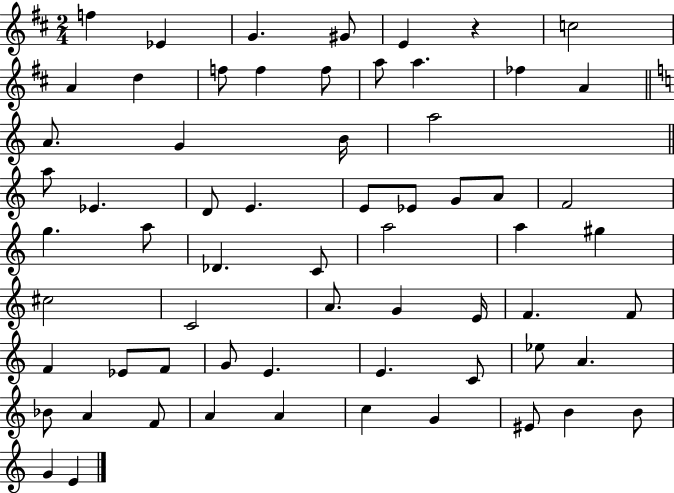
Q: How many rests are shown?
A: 1